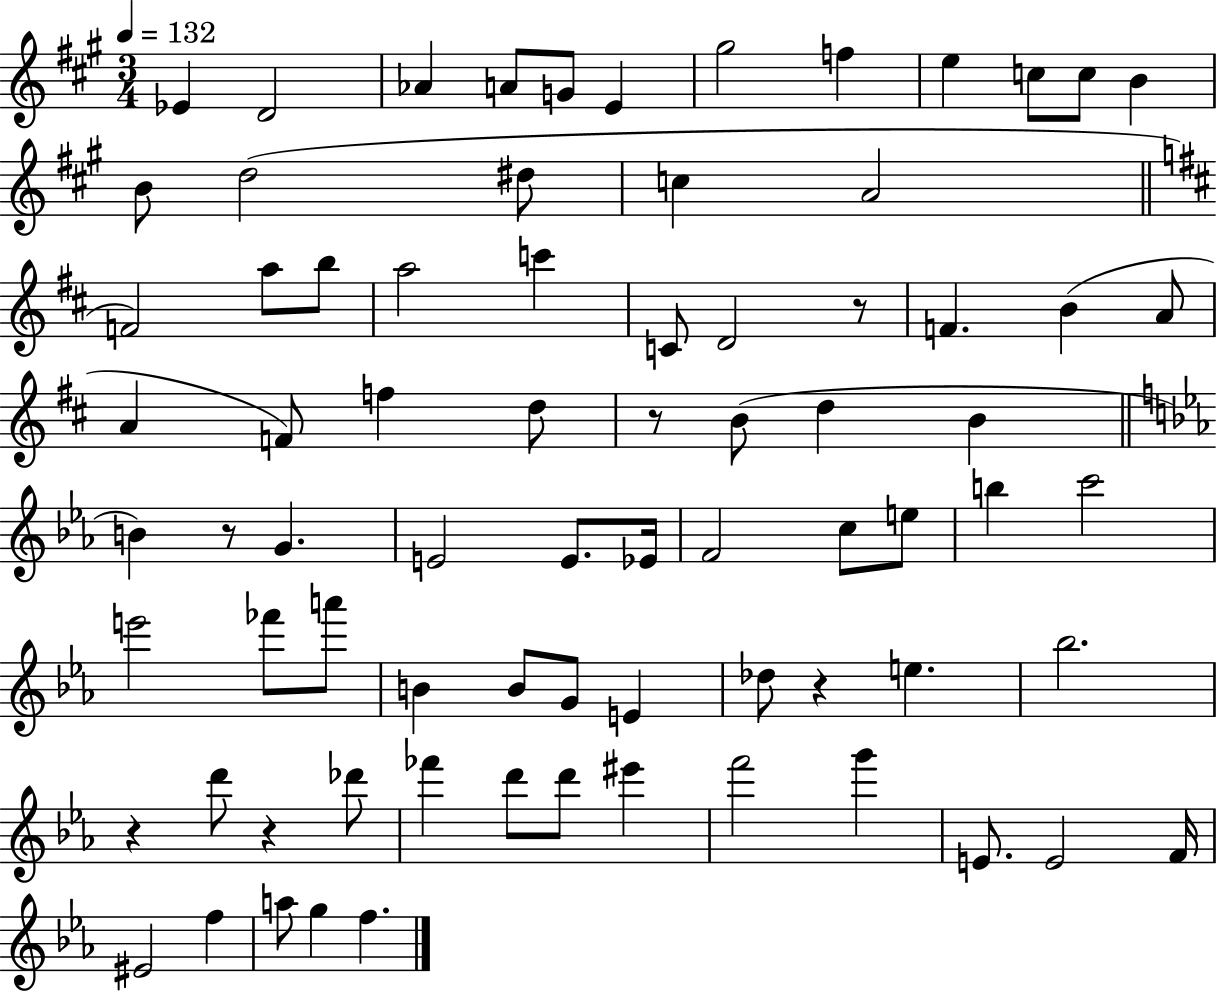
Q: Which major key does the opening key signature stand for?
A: A major